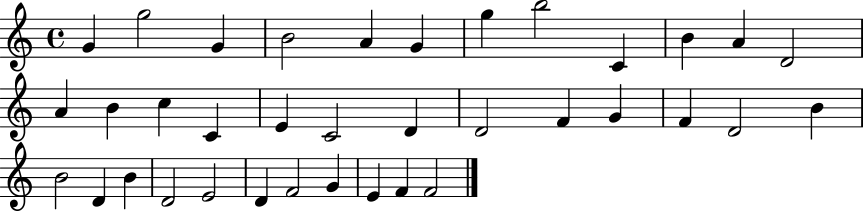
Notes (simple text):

G4/q G5/h G4/q B4/h A4/q G4/q G5/q B5/h C4/q B4/q A4/q D4/h A4/q B4/q C5/q C4/q E4/q C4/h D4/q D4/h F4/q G4/q F4/q D4/h B4/q B4/h D4/q B4/q D4/h E4/h D4/q F4/h G4/q E4/q F4/q F4/h